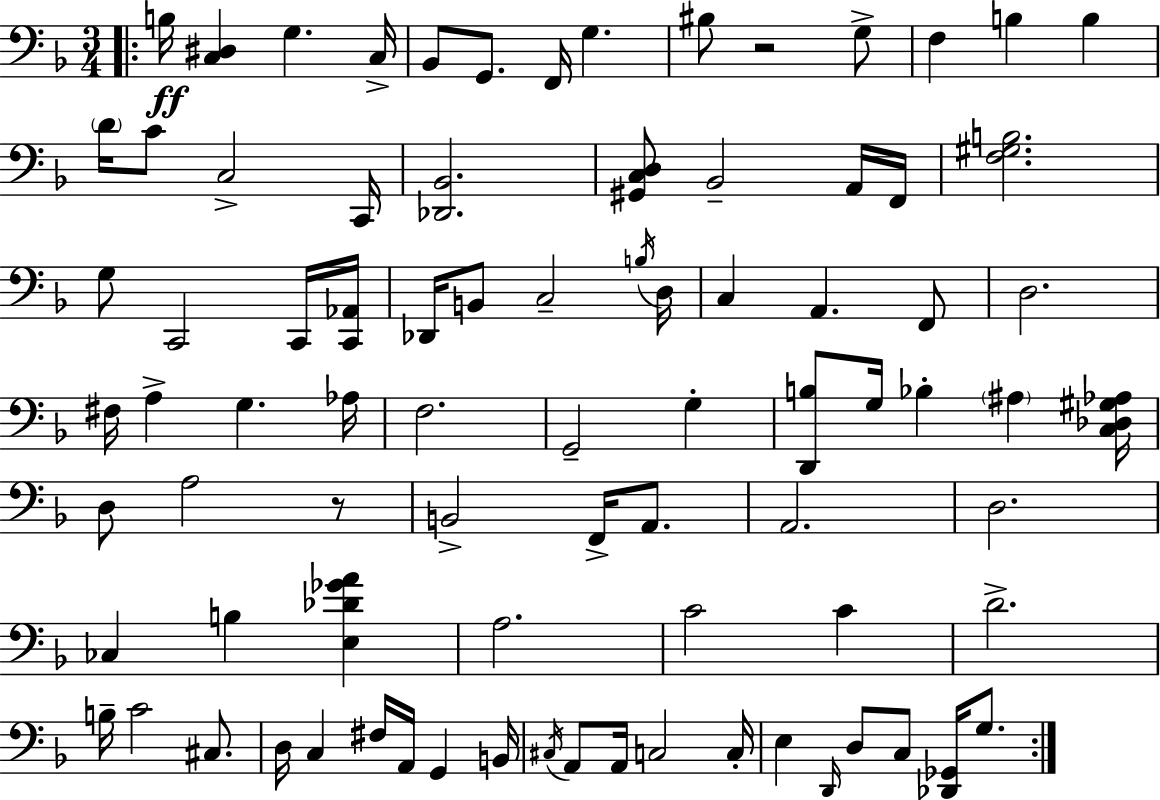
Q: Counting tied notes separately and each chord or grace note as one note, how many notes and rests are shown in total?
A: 84